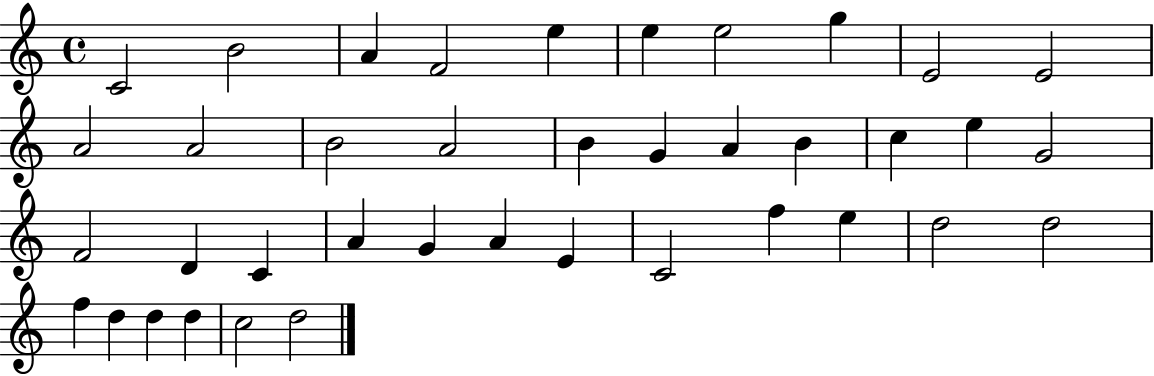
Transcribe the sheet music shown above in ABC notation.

X:1
T:
M:C
L:1/8
K:C
C4 B4 | A2 F4 e2 | e2 e4 g2 | E4 E4 |
A4 A4 | B4 A4 | B2 G2 A2 B2 | c2 e2 G4 |
F4 D2 C2 | A2 G2 A2 E2 | C4 f2 e2 | d4 d4 |
f2 d2 d2 d2 | c4 d4 |]